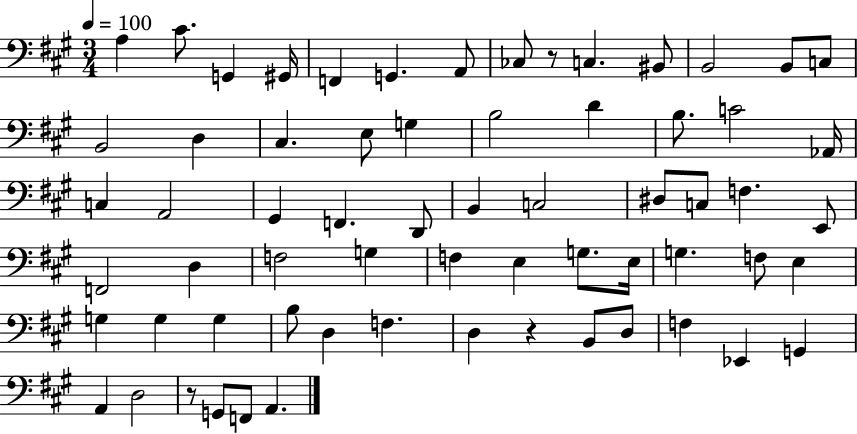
{
  \clef bass
  \numericTimeSignature
  \time 3/4
  \key a \major
  \tempo 4 = 100
  a4 cis'8. g,4 gis,16 | f,4 g,4. a,8 | ces8 r8 c4. bis,8 | b,2 b,8 c8 | \break b,2 d4 | cis4. e8 g4 | b2 d'4 | b8. c'2 aes,16 | \break c4 a,2 | gis,4 f,4. d,8 | b,4 c2 | dis8 c8 f4. e,8 | \break f,2 d4 | f2 g4 | f4 e4 g8. e16 | g4. f8 e4 | \break g4 g4 g4 | b8 d4 f4. | d4 r4 b,8 d8 | f4 ees,4 g,4 | \break a,4 d2 | r8 g,8 f,8 a,4. | \bar "|."
}